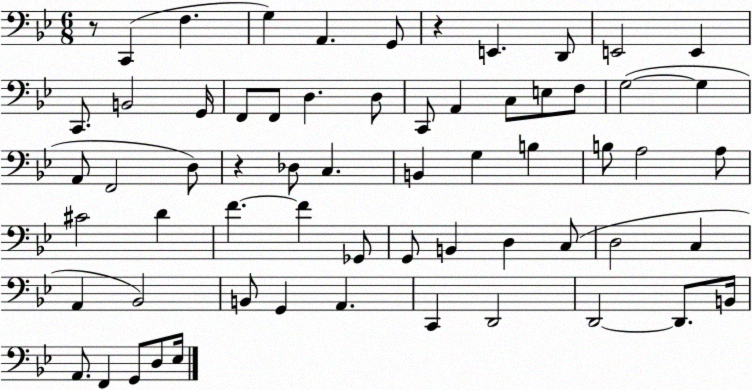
X:1
T:
M:6/8
L:1/8
K:Bb clef=bass
z (C,,2 F,3 | G,2) A,,3 G,, | z2 =E,,3 D,, | =E,,4 =E,,2 |
C,,3/2 =B,,4 G,,/2 | F,, F,, D,3 D, | C,, A,,2 C, =E, F, | (G,4- G,2 |
A,, F,,4 D,) | z2 _D, C,3 | =B,,2 G,2 =B,2 | =B, A,4 A, |
^C4 D2 | F3- F2 _G,, | G,, =B,,2 D,2 (C, | D,4 C,2 |
A,,2 B,,4) | =B,, G,,2 A,,3 | C,,2 D,,4 | D,,4- D,,3/2 =B,,/2 |
A,,3/2 F,,2 G,, D, E,/2 |]